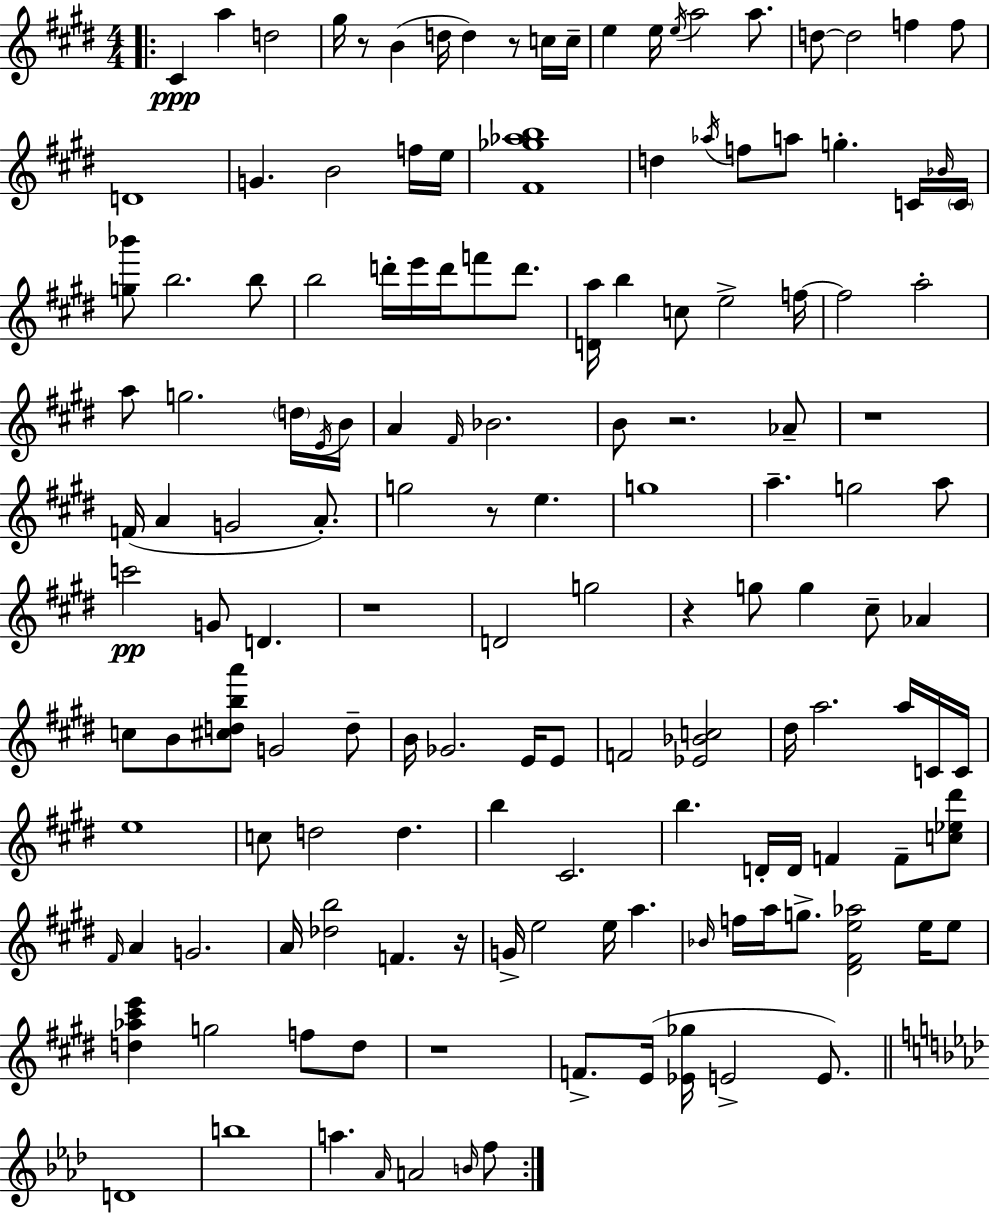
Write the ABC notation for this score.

X:1
T:
M:4/4
L:1/8
K:E
|: !ppp!C2 a2 =d4 | g/2 z (B2 =d/2 =d2) z =c/2 !tenuto!=c/2 | e2 e/2 {/e/2} a4 a3/2 | =d- =d4 =f2 =f |
=D8 | =G3 B4 =f/2 e/2 | [F_g_ab]8 | =d2 {/_a/2} =f =a .=g3 =C/2 {_B/2} =C/2 |
[=g_b'] =b6 =b | b4 .=d'/2 e'/2 =d'/2 =f' =d'3/2 | [=Da]/2 b2 =c !accent!e4 =f/2- | =f4 .a4 |
a =g6 =d/2 {/E/2} B/2 | A2 {F/2} _B6 | B z6 !tenuto!_A | z8 |
(=F/2 A2 =G4 .A3/2) | =g4 z e3 | =g8 | !tenuto!a3 =g4 a |
!pp!=c'4 =G =D3 | z8 | =D4 =g4 | z2 =g =g2 !tenuto!c _A2 |
=c B [^c=dba'] =G4 !tenuto!=d | B/2 _G6 E/2 E | =F4 [_E_B=c]4 | d/2 a6 a/2 =C/2 =C/2 |
e8 | =c =d4 =d3 | b2 C6 | b3 .=D/2 =D/2 =F2 !tenuto!=F [=c_e^d'] |
{F/2} A2 =G6 | A/2 [_db]4 =F3 z/2 | !accent!=G/2 e4 e/2 a3 | {_B/2} =f/2 a/2 !accent!=g3/2 [D^Fe_a]4 e/2 e |
[=d_ac'e']2 =g4 =f =d | z8 | !accent!=F3/2 (E/2 [_E_g]/2 !accent!=E4 =E3/2) ||
K:Fm
=D8 | =b8 | =a3 {_A/2} =A4 {=B/2} f :|